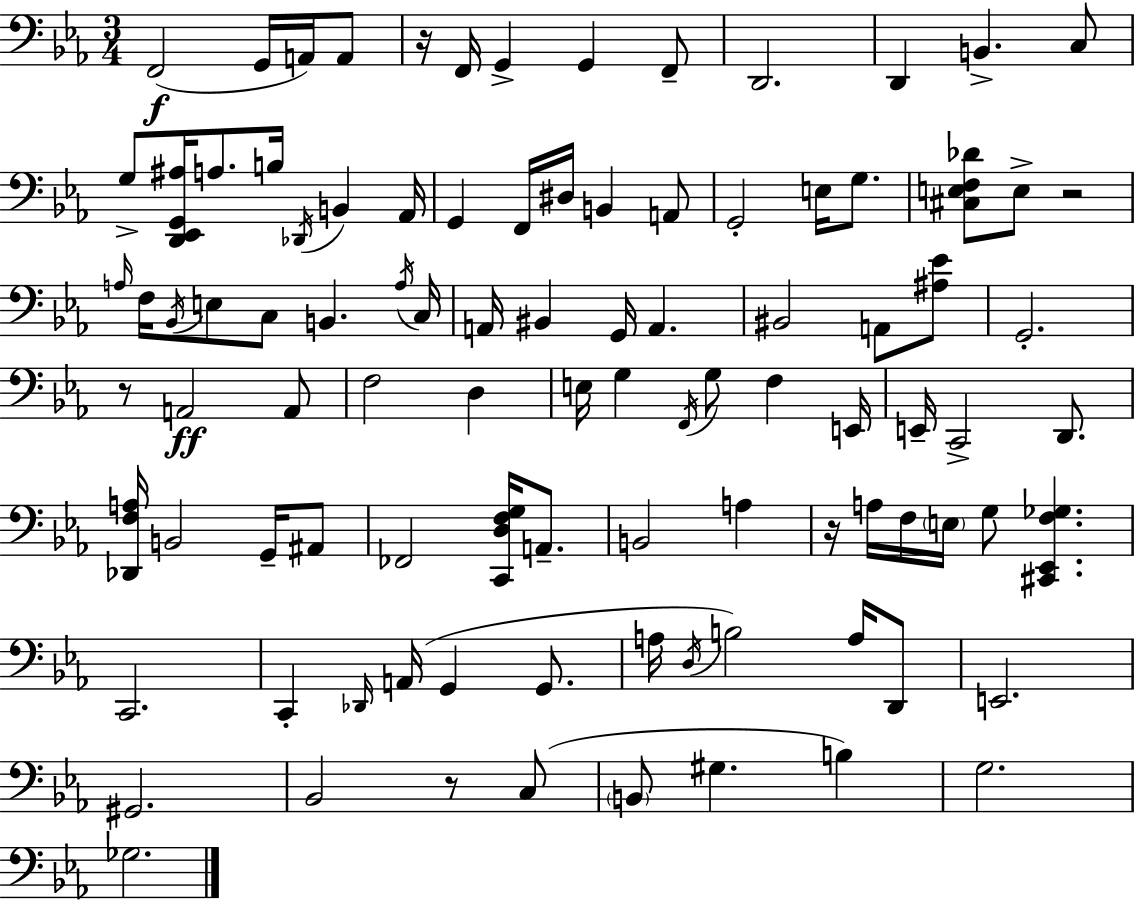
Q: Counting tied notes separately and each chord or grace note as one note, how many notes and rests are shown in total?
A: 97